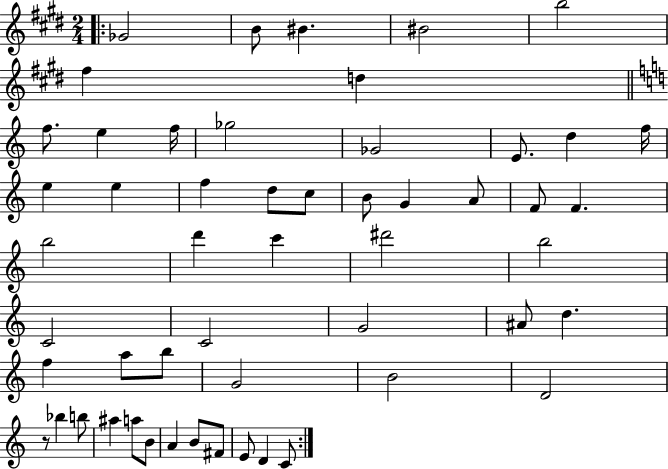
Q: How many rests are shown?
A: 1